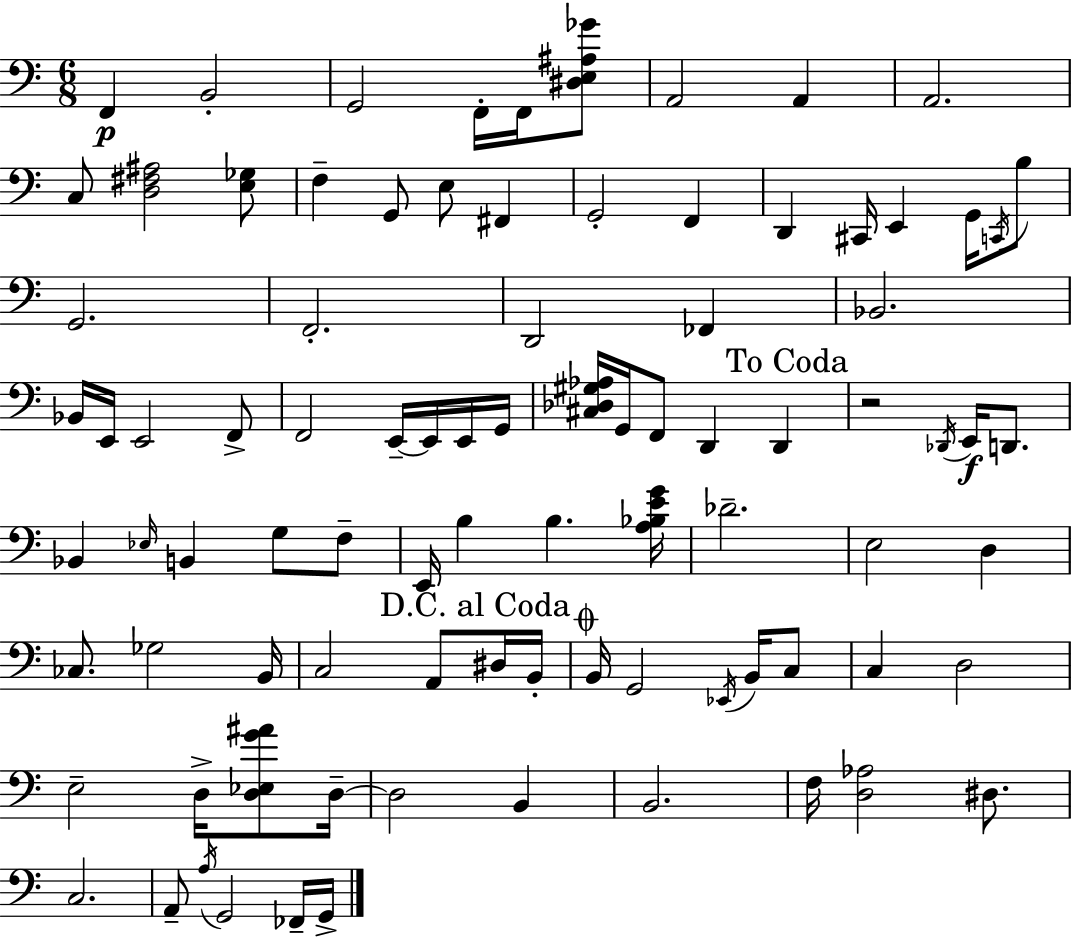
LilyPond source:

{
  \clef bass
  \numericTimeSignature
  \time 6/8
  \key a \minor
  f,4\p b,2-. | g,2 f,16-. f,16 <dis e ais ges'>8 | a,2 a,4 | a,2. | \break c8 <d fis ais>2 <e ges>8 | f4-- g,8 e8 fis,4 | g,2-. f,4 | d,4 cis,16 e,4 g,16 \acciaccatura { c,16 } b8 | \break g,2. | f,2.-. | d,2 fes,4 | bes,2. | \break bes,16 e,16 e,2 f,8-> | f,2 e,16--~ e,16 e,16 g,16 | <cis des gis aes>16 g,16 f,8 d,4 d,4 | \once \override Score.RehearsalMark.break-visibility = #begin-of-line-invisible \once \override Score.RehearsalMark.self-alignment-X = #RIGHT \mark "To Coda" r2 \acciaccatura { des,16 }\f e,16 d,8. | \break bes,4 \grace { ees16 } b,4 g8 f8-- | e,16 b4 b4. <a bes e' g'>16 | des'2.-- | e2 d4 | \break ces8. ges2 b,16 | c2 a,8 dis16 b,16-. | \once \override Score.RehearsalMark.break-visibility = #begin-of-line-invisible \once \override Score.RehearsalMark.self-alignment-X = #RIGHT \mark "D.C. al Coda" <>^\markup { \musicglyph "scripts.coda" } b,16 g,2 \acciaccatura { ees,16 } b,16 c8 | c4 d2 | \break e2-- d16-> <d ees g' ais'>8 d16--~ | d2 b,4 | b,2. | f16 <d aes>2 dis8. | \break c2. | a,8-- \acciaccatura { a16 } g,2 fes,16-- g,16-> | \bar "|."
}